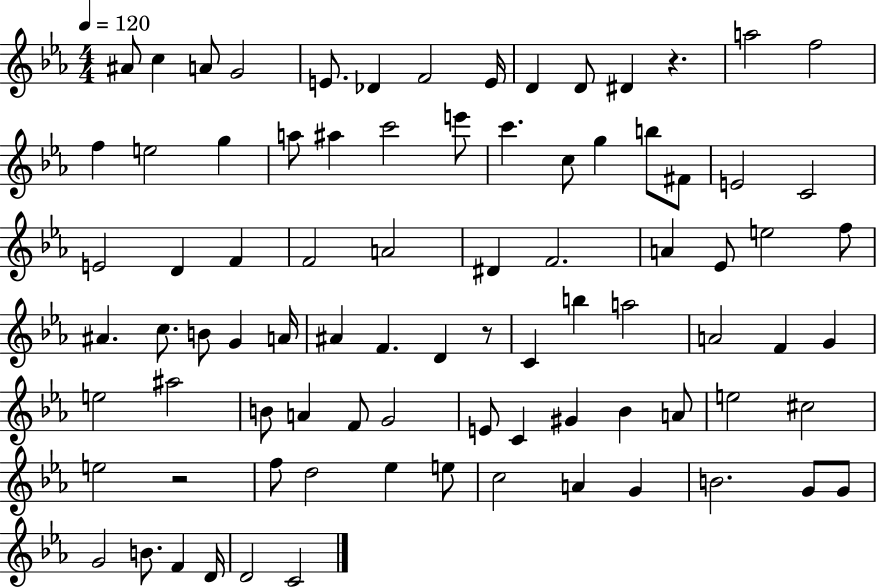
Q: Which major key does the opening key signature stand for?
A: Eb major